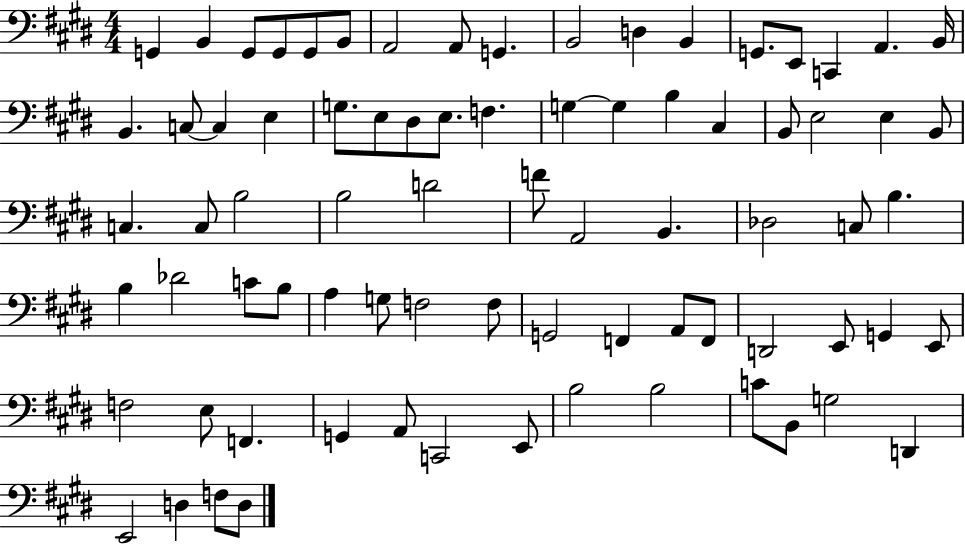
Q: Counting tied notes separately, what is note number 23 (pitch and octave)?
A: E3